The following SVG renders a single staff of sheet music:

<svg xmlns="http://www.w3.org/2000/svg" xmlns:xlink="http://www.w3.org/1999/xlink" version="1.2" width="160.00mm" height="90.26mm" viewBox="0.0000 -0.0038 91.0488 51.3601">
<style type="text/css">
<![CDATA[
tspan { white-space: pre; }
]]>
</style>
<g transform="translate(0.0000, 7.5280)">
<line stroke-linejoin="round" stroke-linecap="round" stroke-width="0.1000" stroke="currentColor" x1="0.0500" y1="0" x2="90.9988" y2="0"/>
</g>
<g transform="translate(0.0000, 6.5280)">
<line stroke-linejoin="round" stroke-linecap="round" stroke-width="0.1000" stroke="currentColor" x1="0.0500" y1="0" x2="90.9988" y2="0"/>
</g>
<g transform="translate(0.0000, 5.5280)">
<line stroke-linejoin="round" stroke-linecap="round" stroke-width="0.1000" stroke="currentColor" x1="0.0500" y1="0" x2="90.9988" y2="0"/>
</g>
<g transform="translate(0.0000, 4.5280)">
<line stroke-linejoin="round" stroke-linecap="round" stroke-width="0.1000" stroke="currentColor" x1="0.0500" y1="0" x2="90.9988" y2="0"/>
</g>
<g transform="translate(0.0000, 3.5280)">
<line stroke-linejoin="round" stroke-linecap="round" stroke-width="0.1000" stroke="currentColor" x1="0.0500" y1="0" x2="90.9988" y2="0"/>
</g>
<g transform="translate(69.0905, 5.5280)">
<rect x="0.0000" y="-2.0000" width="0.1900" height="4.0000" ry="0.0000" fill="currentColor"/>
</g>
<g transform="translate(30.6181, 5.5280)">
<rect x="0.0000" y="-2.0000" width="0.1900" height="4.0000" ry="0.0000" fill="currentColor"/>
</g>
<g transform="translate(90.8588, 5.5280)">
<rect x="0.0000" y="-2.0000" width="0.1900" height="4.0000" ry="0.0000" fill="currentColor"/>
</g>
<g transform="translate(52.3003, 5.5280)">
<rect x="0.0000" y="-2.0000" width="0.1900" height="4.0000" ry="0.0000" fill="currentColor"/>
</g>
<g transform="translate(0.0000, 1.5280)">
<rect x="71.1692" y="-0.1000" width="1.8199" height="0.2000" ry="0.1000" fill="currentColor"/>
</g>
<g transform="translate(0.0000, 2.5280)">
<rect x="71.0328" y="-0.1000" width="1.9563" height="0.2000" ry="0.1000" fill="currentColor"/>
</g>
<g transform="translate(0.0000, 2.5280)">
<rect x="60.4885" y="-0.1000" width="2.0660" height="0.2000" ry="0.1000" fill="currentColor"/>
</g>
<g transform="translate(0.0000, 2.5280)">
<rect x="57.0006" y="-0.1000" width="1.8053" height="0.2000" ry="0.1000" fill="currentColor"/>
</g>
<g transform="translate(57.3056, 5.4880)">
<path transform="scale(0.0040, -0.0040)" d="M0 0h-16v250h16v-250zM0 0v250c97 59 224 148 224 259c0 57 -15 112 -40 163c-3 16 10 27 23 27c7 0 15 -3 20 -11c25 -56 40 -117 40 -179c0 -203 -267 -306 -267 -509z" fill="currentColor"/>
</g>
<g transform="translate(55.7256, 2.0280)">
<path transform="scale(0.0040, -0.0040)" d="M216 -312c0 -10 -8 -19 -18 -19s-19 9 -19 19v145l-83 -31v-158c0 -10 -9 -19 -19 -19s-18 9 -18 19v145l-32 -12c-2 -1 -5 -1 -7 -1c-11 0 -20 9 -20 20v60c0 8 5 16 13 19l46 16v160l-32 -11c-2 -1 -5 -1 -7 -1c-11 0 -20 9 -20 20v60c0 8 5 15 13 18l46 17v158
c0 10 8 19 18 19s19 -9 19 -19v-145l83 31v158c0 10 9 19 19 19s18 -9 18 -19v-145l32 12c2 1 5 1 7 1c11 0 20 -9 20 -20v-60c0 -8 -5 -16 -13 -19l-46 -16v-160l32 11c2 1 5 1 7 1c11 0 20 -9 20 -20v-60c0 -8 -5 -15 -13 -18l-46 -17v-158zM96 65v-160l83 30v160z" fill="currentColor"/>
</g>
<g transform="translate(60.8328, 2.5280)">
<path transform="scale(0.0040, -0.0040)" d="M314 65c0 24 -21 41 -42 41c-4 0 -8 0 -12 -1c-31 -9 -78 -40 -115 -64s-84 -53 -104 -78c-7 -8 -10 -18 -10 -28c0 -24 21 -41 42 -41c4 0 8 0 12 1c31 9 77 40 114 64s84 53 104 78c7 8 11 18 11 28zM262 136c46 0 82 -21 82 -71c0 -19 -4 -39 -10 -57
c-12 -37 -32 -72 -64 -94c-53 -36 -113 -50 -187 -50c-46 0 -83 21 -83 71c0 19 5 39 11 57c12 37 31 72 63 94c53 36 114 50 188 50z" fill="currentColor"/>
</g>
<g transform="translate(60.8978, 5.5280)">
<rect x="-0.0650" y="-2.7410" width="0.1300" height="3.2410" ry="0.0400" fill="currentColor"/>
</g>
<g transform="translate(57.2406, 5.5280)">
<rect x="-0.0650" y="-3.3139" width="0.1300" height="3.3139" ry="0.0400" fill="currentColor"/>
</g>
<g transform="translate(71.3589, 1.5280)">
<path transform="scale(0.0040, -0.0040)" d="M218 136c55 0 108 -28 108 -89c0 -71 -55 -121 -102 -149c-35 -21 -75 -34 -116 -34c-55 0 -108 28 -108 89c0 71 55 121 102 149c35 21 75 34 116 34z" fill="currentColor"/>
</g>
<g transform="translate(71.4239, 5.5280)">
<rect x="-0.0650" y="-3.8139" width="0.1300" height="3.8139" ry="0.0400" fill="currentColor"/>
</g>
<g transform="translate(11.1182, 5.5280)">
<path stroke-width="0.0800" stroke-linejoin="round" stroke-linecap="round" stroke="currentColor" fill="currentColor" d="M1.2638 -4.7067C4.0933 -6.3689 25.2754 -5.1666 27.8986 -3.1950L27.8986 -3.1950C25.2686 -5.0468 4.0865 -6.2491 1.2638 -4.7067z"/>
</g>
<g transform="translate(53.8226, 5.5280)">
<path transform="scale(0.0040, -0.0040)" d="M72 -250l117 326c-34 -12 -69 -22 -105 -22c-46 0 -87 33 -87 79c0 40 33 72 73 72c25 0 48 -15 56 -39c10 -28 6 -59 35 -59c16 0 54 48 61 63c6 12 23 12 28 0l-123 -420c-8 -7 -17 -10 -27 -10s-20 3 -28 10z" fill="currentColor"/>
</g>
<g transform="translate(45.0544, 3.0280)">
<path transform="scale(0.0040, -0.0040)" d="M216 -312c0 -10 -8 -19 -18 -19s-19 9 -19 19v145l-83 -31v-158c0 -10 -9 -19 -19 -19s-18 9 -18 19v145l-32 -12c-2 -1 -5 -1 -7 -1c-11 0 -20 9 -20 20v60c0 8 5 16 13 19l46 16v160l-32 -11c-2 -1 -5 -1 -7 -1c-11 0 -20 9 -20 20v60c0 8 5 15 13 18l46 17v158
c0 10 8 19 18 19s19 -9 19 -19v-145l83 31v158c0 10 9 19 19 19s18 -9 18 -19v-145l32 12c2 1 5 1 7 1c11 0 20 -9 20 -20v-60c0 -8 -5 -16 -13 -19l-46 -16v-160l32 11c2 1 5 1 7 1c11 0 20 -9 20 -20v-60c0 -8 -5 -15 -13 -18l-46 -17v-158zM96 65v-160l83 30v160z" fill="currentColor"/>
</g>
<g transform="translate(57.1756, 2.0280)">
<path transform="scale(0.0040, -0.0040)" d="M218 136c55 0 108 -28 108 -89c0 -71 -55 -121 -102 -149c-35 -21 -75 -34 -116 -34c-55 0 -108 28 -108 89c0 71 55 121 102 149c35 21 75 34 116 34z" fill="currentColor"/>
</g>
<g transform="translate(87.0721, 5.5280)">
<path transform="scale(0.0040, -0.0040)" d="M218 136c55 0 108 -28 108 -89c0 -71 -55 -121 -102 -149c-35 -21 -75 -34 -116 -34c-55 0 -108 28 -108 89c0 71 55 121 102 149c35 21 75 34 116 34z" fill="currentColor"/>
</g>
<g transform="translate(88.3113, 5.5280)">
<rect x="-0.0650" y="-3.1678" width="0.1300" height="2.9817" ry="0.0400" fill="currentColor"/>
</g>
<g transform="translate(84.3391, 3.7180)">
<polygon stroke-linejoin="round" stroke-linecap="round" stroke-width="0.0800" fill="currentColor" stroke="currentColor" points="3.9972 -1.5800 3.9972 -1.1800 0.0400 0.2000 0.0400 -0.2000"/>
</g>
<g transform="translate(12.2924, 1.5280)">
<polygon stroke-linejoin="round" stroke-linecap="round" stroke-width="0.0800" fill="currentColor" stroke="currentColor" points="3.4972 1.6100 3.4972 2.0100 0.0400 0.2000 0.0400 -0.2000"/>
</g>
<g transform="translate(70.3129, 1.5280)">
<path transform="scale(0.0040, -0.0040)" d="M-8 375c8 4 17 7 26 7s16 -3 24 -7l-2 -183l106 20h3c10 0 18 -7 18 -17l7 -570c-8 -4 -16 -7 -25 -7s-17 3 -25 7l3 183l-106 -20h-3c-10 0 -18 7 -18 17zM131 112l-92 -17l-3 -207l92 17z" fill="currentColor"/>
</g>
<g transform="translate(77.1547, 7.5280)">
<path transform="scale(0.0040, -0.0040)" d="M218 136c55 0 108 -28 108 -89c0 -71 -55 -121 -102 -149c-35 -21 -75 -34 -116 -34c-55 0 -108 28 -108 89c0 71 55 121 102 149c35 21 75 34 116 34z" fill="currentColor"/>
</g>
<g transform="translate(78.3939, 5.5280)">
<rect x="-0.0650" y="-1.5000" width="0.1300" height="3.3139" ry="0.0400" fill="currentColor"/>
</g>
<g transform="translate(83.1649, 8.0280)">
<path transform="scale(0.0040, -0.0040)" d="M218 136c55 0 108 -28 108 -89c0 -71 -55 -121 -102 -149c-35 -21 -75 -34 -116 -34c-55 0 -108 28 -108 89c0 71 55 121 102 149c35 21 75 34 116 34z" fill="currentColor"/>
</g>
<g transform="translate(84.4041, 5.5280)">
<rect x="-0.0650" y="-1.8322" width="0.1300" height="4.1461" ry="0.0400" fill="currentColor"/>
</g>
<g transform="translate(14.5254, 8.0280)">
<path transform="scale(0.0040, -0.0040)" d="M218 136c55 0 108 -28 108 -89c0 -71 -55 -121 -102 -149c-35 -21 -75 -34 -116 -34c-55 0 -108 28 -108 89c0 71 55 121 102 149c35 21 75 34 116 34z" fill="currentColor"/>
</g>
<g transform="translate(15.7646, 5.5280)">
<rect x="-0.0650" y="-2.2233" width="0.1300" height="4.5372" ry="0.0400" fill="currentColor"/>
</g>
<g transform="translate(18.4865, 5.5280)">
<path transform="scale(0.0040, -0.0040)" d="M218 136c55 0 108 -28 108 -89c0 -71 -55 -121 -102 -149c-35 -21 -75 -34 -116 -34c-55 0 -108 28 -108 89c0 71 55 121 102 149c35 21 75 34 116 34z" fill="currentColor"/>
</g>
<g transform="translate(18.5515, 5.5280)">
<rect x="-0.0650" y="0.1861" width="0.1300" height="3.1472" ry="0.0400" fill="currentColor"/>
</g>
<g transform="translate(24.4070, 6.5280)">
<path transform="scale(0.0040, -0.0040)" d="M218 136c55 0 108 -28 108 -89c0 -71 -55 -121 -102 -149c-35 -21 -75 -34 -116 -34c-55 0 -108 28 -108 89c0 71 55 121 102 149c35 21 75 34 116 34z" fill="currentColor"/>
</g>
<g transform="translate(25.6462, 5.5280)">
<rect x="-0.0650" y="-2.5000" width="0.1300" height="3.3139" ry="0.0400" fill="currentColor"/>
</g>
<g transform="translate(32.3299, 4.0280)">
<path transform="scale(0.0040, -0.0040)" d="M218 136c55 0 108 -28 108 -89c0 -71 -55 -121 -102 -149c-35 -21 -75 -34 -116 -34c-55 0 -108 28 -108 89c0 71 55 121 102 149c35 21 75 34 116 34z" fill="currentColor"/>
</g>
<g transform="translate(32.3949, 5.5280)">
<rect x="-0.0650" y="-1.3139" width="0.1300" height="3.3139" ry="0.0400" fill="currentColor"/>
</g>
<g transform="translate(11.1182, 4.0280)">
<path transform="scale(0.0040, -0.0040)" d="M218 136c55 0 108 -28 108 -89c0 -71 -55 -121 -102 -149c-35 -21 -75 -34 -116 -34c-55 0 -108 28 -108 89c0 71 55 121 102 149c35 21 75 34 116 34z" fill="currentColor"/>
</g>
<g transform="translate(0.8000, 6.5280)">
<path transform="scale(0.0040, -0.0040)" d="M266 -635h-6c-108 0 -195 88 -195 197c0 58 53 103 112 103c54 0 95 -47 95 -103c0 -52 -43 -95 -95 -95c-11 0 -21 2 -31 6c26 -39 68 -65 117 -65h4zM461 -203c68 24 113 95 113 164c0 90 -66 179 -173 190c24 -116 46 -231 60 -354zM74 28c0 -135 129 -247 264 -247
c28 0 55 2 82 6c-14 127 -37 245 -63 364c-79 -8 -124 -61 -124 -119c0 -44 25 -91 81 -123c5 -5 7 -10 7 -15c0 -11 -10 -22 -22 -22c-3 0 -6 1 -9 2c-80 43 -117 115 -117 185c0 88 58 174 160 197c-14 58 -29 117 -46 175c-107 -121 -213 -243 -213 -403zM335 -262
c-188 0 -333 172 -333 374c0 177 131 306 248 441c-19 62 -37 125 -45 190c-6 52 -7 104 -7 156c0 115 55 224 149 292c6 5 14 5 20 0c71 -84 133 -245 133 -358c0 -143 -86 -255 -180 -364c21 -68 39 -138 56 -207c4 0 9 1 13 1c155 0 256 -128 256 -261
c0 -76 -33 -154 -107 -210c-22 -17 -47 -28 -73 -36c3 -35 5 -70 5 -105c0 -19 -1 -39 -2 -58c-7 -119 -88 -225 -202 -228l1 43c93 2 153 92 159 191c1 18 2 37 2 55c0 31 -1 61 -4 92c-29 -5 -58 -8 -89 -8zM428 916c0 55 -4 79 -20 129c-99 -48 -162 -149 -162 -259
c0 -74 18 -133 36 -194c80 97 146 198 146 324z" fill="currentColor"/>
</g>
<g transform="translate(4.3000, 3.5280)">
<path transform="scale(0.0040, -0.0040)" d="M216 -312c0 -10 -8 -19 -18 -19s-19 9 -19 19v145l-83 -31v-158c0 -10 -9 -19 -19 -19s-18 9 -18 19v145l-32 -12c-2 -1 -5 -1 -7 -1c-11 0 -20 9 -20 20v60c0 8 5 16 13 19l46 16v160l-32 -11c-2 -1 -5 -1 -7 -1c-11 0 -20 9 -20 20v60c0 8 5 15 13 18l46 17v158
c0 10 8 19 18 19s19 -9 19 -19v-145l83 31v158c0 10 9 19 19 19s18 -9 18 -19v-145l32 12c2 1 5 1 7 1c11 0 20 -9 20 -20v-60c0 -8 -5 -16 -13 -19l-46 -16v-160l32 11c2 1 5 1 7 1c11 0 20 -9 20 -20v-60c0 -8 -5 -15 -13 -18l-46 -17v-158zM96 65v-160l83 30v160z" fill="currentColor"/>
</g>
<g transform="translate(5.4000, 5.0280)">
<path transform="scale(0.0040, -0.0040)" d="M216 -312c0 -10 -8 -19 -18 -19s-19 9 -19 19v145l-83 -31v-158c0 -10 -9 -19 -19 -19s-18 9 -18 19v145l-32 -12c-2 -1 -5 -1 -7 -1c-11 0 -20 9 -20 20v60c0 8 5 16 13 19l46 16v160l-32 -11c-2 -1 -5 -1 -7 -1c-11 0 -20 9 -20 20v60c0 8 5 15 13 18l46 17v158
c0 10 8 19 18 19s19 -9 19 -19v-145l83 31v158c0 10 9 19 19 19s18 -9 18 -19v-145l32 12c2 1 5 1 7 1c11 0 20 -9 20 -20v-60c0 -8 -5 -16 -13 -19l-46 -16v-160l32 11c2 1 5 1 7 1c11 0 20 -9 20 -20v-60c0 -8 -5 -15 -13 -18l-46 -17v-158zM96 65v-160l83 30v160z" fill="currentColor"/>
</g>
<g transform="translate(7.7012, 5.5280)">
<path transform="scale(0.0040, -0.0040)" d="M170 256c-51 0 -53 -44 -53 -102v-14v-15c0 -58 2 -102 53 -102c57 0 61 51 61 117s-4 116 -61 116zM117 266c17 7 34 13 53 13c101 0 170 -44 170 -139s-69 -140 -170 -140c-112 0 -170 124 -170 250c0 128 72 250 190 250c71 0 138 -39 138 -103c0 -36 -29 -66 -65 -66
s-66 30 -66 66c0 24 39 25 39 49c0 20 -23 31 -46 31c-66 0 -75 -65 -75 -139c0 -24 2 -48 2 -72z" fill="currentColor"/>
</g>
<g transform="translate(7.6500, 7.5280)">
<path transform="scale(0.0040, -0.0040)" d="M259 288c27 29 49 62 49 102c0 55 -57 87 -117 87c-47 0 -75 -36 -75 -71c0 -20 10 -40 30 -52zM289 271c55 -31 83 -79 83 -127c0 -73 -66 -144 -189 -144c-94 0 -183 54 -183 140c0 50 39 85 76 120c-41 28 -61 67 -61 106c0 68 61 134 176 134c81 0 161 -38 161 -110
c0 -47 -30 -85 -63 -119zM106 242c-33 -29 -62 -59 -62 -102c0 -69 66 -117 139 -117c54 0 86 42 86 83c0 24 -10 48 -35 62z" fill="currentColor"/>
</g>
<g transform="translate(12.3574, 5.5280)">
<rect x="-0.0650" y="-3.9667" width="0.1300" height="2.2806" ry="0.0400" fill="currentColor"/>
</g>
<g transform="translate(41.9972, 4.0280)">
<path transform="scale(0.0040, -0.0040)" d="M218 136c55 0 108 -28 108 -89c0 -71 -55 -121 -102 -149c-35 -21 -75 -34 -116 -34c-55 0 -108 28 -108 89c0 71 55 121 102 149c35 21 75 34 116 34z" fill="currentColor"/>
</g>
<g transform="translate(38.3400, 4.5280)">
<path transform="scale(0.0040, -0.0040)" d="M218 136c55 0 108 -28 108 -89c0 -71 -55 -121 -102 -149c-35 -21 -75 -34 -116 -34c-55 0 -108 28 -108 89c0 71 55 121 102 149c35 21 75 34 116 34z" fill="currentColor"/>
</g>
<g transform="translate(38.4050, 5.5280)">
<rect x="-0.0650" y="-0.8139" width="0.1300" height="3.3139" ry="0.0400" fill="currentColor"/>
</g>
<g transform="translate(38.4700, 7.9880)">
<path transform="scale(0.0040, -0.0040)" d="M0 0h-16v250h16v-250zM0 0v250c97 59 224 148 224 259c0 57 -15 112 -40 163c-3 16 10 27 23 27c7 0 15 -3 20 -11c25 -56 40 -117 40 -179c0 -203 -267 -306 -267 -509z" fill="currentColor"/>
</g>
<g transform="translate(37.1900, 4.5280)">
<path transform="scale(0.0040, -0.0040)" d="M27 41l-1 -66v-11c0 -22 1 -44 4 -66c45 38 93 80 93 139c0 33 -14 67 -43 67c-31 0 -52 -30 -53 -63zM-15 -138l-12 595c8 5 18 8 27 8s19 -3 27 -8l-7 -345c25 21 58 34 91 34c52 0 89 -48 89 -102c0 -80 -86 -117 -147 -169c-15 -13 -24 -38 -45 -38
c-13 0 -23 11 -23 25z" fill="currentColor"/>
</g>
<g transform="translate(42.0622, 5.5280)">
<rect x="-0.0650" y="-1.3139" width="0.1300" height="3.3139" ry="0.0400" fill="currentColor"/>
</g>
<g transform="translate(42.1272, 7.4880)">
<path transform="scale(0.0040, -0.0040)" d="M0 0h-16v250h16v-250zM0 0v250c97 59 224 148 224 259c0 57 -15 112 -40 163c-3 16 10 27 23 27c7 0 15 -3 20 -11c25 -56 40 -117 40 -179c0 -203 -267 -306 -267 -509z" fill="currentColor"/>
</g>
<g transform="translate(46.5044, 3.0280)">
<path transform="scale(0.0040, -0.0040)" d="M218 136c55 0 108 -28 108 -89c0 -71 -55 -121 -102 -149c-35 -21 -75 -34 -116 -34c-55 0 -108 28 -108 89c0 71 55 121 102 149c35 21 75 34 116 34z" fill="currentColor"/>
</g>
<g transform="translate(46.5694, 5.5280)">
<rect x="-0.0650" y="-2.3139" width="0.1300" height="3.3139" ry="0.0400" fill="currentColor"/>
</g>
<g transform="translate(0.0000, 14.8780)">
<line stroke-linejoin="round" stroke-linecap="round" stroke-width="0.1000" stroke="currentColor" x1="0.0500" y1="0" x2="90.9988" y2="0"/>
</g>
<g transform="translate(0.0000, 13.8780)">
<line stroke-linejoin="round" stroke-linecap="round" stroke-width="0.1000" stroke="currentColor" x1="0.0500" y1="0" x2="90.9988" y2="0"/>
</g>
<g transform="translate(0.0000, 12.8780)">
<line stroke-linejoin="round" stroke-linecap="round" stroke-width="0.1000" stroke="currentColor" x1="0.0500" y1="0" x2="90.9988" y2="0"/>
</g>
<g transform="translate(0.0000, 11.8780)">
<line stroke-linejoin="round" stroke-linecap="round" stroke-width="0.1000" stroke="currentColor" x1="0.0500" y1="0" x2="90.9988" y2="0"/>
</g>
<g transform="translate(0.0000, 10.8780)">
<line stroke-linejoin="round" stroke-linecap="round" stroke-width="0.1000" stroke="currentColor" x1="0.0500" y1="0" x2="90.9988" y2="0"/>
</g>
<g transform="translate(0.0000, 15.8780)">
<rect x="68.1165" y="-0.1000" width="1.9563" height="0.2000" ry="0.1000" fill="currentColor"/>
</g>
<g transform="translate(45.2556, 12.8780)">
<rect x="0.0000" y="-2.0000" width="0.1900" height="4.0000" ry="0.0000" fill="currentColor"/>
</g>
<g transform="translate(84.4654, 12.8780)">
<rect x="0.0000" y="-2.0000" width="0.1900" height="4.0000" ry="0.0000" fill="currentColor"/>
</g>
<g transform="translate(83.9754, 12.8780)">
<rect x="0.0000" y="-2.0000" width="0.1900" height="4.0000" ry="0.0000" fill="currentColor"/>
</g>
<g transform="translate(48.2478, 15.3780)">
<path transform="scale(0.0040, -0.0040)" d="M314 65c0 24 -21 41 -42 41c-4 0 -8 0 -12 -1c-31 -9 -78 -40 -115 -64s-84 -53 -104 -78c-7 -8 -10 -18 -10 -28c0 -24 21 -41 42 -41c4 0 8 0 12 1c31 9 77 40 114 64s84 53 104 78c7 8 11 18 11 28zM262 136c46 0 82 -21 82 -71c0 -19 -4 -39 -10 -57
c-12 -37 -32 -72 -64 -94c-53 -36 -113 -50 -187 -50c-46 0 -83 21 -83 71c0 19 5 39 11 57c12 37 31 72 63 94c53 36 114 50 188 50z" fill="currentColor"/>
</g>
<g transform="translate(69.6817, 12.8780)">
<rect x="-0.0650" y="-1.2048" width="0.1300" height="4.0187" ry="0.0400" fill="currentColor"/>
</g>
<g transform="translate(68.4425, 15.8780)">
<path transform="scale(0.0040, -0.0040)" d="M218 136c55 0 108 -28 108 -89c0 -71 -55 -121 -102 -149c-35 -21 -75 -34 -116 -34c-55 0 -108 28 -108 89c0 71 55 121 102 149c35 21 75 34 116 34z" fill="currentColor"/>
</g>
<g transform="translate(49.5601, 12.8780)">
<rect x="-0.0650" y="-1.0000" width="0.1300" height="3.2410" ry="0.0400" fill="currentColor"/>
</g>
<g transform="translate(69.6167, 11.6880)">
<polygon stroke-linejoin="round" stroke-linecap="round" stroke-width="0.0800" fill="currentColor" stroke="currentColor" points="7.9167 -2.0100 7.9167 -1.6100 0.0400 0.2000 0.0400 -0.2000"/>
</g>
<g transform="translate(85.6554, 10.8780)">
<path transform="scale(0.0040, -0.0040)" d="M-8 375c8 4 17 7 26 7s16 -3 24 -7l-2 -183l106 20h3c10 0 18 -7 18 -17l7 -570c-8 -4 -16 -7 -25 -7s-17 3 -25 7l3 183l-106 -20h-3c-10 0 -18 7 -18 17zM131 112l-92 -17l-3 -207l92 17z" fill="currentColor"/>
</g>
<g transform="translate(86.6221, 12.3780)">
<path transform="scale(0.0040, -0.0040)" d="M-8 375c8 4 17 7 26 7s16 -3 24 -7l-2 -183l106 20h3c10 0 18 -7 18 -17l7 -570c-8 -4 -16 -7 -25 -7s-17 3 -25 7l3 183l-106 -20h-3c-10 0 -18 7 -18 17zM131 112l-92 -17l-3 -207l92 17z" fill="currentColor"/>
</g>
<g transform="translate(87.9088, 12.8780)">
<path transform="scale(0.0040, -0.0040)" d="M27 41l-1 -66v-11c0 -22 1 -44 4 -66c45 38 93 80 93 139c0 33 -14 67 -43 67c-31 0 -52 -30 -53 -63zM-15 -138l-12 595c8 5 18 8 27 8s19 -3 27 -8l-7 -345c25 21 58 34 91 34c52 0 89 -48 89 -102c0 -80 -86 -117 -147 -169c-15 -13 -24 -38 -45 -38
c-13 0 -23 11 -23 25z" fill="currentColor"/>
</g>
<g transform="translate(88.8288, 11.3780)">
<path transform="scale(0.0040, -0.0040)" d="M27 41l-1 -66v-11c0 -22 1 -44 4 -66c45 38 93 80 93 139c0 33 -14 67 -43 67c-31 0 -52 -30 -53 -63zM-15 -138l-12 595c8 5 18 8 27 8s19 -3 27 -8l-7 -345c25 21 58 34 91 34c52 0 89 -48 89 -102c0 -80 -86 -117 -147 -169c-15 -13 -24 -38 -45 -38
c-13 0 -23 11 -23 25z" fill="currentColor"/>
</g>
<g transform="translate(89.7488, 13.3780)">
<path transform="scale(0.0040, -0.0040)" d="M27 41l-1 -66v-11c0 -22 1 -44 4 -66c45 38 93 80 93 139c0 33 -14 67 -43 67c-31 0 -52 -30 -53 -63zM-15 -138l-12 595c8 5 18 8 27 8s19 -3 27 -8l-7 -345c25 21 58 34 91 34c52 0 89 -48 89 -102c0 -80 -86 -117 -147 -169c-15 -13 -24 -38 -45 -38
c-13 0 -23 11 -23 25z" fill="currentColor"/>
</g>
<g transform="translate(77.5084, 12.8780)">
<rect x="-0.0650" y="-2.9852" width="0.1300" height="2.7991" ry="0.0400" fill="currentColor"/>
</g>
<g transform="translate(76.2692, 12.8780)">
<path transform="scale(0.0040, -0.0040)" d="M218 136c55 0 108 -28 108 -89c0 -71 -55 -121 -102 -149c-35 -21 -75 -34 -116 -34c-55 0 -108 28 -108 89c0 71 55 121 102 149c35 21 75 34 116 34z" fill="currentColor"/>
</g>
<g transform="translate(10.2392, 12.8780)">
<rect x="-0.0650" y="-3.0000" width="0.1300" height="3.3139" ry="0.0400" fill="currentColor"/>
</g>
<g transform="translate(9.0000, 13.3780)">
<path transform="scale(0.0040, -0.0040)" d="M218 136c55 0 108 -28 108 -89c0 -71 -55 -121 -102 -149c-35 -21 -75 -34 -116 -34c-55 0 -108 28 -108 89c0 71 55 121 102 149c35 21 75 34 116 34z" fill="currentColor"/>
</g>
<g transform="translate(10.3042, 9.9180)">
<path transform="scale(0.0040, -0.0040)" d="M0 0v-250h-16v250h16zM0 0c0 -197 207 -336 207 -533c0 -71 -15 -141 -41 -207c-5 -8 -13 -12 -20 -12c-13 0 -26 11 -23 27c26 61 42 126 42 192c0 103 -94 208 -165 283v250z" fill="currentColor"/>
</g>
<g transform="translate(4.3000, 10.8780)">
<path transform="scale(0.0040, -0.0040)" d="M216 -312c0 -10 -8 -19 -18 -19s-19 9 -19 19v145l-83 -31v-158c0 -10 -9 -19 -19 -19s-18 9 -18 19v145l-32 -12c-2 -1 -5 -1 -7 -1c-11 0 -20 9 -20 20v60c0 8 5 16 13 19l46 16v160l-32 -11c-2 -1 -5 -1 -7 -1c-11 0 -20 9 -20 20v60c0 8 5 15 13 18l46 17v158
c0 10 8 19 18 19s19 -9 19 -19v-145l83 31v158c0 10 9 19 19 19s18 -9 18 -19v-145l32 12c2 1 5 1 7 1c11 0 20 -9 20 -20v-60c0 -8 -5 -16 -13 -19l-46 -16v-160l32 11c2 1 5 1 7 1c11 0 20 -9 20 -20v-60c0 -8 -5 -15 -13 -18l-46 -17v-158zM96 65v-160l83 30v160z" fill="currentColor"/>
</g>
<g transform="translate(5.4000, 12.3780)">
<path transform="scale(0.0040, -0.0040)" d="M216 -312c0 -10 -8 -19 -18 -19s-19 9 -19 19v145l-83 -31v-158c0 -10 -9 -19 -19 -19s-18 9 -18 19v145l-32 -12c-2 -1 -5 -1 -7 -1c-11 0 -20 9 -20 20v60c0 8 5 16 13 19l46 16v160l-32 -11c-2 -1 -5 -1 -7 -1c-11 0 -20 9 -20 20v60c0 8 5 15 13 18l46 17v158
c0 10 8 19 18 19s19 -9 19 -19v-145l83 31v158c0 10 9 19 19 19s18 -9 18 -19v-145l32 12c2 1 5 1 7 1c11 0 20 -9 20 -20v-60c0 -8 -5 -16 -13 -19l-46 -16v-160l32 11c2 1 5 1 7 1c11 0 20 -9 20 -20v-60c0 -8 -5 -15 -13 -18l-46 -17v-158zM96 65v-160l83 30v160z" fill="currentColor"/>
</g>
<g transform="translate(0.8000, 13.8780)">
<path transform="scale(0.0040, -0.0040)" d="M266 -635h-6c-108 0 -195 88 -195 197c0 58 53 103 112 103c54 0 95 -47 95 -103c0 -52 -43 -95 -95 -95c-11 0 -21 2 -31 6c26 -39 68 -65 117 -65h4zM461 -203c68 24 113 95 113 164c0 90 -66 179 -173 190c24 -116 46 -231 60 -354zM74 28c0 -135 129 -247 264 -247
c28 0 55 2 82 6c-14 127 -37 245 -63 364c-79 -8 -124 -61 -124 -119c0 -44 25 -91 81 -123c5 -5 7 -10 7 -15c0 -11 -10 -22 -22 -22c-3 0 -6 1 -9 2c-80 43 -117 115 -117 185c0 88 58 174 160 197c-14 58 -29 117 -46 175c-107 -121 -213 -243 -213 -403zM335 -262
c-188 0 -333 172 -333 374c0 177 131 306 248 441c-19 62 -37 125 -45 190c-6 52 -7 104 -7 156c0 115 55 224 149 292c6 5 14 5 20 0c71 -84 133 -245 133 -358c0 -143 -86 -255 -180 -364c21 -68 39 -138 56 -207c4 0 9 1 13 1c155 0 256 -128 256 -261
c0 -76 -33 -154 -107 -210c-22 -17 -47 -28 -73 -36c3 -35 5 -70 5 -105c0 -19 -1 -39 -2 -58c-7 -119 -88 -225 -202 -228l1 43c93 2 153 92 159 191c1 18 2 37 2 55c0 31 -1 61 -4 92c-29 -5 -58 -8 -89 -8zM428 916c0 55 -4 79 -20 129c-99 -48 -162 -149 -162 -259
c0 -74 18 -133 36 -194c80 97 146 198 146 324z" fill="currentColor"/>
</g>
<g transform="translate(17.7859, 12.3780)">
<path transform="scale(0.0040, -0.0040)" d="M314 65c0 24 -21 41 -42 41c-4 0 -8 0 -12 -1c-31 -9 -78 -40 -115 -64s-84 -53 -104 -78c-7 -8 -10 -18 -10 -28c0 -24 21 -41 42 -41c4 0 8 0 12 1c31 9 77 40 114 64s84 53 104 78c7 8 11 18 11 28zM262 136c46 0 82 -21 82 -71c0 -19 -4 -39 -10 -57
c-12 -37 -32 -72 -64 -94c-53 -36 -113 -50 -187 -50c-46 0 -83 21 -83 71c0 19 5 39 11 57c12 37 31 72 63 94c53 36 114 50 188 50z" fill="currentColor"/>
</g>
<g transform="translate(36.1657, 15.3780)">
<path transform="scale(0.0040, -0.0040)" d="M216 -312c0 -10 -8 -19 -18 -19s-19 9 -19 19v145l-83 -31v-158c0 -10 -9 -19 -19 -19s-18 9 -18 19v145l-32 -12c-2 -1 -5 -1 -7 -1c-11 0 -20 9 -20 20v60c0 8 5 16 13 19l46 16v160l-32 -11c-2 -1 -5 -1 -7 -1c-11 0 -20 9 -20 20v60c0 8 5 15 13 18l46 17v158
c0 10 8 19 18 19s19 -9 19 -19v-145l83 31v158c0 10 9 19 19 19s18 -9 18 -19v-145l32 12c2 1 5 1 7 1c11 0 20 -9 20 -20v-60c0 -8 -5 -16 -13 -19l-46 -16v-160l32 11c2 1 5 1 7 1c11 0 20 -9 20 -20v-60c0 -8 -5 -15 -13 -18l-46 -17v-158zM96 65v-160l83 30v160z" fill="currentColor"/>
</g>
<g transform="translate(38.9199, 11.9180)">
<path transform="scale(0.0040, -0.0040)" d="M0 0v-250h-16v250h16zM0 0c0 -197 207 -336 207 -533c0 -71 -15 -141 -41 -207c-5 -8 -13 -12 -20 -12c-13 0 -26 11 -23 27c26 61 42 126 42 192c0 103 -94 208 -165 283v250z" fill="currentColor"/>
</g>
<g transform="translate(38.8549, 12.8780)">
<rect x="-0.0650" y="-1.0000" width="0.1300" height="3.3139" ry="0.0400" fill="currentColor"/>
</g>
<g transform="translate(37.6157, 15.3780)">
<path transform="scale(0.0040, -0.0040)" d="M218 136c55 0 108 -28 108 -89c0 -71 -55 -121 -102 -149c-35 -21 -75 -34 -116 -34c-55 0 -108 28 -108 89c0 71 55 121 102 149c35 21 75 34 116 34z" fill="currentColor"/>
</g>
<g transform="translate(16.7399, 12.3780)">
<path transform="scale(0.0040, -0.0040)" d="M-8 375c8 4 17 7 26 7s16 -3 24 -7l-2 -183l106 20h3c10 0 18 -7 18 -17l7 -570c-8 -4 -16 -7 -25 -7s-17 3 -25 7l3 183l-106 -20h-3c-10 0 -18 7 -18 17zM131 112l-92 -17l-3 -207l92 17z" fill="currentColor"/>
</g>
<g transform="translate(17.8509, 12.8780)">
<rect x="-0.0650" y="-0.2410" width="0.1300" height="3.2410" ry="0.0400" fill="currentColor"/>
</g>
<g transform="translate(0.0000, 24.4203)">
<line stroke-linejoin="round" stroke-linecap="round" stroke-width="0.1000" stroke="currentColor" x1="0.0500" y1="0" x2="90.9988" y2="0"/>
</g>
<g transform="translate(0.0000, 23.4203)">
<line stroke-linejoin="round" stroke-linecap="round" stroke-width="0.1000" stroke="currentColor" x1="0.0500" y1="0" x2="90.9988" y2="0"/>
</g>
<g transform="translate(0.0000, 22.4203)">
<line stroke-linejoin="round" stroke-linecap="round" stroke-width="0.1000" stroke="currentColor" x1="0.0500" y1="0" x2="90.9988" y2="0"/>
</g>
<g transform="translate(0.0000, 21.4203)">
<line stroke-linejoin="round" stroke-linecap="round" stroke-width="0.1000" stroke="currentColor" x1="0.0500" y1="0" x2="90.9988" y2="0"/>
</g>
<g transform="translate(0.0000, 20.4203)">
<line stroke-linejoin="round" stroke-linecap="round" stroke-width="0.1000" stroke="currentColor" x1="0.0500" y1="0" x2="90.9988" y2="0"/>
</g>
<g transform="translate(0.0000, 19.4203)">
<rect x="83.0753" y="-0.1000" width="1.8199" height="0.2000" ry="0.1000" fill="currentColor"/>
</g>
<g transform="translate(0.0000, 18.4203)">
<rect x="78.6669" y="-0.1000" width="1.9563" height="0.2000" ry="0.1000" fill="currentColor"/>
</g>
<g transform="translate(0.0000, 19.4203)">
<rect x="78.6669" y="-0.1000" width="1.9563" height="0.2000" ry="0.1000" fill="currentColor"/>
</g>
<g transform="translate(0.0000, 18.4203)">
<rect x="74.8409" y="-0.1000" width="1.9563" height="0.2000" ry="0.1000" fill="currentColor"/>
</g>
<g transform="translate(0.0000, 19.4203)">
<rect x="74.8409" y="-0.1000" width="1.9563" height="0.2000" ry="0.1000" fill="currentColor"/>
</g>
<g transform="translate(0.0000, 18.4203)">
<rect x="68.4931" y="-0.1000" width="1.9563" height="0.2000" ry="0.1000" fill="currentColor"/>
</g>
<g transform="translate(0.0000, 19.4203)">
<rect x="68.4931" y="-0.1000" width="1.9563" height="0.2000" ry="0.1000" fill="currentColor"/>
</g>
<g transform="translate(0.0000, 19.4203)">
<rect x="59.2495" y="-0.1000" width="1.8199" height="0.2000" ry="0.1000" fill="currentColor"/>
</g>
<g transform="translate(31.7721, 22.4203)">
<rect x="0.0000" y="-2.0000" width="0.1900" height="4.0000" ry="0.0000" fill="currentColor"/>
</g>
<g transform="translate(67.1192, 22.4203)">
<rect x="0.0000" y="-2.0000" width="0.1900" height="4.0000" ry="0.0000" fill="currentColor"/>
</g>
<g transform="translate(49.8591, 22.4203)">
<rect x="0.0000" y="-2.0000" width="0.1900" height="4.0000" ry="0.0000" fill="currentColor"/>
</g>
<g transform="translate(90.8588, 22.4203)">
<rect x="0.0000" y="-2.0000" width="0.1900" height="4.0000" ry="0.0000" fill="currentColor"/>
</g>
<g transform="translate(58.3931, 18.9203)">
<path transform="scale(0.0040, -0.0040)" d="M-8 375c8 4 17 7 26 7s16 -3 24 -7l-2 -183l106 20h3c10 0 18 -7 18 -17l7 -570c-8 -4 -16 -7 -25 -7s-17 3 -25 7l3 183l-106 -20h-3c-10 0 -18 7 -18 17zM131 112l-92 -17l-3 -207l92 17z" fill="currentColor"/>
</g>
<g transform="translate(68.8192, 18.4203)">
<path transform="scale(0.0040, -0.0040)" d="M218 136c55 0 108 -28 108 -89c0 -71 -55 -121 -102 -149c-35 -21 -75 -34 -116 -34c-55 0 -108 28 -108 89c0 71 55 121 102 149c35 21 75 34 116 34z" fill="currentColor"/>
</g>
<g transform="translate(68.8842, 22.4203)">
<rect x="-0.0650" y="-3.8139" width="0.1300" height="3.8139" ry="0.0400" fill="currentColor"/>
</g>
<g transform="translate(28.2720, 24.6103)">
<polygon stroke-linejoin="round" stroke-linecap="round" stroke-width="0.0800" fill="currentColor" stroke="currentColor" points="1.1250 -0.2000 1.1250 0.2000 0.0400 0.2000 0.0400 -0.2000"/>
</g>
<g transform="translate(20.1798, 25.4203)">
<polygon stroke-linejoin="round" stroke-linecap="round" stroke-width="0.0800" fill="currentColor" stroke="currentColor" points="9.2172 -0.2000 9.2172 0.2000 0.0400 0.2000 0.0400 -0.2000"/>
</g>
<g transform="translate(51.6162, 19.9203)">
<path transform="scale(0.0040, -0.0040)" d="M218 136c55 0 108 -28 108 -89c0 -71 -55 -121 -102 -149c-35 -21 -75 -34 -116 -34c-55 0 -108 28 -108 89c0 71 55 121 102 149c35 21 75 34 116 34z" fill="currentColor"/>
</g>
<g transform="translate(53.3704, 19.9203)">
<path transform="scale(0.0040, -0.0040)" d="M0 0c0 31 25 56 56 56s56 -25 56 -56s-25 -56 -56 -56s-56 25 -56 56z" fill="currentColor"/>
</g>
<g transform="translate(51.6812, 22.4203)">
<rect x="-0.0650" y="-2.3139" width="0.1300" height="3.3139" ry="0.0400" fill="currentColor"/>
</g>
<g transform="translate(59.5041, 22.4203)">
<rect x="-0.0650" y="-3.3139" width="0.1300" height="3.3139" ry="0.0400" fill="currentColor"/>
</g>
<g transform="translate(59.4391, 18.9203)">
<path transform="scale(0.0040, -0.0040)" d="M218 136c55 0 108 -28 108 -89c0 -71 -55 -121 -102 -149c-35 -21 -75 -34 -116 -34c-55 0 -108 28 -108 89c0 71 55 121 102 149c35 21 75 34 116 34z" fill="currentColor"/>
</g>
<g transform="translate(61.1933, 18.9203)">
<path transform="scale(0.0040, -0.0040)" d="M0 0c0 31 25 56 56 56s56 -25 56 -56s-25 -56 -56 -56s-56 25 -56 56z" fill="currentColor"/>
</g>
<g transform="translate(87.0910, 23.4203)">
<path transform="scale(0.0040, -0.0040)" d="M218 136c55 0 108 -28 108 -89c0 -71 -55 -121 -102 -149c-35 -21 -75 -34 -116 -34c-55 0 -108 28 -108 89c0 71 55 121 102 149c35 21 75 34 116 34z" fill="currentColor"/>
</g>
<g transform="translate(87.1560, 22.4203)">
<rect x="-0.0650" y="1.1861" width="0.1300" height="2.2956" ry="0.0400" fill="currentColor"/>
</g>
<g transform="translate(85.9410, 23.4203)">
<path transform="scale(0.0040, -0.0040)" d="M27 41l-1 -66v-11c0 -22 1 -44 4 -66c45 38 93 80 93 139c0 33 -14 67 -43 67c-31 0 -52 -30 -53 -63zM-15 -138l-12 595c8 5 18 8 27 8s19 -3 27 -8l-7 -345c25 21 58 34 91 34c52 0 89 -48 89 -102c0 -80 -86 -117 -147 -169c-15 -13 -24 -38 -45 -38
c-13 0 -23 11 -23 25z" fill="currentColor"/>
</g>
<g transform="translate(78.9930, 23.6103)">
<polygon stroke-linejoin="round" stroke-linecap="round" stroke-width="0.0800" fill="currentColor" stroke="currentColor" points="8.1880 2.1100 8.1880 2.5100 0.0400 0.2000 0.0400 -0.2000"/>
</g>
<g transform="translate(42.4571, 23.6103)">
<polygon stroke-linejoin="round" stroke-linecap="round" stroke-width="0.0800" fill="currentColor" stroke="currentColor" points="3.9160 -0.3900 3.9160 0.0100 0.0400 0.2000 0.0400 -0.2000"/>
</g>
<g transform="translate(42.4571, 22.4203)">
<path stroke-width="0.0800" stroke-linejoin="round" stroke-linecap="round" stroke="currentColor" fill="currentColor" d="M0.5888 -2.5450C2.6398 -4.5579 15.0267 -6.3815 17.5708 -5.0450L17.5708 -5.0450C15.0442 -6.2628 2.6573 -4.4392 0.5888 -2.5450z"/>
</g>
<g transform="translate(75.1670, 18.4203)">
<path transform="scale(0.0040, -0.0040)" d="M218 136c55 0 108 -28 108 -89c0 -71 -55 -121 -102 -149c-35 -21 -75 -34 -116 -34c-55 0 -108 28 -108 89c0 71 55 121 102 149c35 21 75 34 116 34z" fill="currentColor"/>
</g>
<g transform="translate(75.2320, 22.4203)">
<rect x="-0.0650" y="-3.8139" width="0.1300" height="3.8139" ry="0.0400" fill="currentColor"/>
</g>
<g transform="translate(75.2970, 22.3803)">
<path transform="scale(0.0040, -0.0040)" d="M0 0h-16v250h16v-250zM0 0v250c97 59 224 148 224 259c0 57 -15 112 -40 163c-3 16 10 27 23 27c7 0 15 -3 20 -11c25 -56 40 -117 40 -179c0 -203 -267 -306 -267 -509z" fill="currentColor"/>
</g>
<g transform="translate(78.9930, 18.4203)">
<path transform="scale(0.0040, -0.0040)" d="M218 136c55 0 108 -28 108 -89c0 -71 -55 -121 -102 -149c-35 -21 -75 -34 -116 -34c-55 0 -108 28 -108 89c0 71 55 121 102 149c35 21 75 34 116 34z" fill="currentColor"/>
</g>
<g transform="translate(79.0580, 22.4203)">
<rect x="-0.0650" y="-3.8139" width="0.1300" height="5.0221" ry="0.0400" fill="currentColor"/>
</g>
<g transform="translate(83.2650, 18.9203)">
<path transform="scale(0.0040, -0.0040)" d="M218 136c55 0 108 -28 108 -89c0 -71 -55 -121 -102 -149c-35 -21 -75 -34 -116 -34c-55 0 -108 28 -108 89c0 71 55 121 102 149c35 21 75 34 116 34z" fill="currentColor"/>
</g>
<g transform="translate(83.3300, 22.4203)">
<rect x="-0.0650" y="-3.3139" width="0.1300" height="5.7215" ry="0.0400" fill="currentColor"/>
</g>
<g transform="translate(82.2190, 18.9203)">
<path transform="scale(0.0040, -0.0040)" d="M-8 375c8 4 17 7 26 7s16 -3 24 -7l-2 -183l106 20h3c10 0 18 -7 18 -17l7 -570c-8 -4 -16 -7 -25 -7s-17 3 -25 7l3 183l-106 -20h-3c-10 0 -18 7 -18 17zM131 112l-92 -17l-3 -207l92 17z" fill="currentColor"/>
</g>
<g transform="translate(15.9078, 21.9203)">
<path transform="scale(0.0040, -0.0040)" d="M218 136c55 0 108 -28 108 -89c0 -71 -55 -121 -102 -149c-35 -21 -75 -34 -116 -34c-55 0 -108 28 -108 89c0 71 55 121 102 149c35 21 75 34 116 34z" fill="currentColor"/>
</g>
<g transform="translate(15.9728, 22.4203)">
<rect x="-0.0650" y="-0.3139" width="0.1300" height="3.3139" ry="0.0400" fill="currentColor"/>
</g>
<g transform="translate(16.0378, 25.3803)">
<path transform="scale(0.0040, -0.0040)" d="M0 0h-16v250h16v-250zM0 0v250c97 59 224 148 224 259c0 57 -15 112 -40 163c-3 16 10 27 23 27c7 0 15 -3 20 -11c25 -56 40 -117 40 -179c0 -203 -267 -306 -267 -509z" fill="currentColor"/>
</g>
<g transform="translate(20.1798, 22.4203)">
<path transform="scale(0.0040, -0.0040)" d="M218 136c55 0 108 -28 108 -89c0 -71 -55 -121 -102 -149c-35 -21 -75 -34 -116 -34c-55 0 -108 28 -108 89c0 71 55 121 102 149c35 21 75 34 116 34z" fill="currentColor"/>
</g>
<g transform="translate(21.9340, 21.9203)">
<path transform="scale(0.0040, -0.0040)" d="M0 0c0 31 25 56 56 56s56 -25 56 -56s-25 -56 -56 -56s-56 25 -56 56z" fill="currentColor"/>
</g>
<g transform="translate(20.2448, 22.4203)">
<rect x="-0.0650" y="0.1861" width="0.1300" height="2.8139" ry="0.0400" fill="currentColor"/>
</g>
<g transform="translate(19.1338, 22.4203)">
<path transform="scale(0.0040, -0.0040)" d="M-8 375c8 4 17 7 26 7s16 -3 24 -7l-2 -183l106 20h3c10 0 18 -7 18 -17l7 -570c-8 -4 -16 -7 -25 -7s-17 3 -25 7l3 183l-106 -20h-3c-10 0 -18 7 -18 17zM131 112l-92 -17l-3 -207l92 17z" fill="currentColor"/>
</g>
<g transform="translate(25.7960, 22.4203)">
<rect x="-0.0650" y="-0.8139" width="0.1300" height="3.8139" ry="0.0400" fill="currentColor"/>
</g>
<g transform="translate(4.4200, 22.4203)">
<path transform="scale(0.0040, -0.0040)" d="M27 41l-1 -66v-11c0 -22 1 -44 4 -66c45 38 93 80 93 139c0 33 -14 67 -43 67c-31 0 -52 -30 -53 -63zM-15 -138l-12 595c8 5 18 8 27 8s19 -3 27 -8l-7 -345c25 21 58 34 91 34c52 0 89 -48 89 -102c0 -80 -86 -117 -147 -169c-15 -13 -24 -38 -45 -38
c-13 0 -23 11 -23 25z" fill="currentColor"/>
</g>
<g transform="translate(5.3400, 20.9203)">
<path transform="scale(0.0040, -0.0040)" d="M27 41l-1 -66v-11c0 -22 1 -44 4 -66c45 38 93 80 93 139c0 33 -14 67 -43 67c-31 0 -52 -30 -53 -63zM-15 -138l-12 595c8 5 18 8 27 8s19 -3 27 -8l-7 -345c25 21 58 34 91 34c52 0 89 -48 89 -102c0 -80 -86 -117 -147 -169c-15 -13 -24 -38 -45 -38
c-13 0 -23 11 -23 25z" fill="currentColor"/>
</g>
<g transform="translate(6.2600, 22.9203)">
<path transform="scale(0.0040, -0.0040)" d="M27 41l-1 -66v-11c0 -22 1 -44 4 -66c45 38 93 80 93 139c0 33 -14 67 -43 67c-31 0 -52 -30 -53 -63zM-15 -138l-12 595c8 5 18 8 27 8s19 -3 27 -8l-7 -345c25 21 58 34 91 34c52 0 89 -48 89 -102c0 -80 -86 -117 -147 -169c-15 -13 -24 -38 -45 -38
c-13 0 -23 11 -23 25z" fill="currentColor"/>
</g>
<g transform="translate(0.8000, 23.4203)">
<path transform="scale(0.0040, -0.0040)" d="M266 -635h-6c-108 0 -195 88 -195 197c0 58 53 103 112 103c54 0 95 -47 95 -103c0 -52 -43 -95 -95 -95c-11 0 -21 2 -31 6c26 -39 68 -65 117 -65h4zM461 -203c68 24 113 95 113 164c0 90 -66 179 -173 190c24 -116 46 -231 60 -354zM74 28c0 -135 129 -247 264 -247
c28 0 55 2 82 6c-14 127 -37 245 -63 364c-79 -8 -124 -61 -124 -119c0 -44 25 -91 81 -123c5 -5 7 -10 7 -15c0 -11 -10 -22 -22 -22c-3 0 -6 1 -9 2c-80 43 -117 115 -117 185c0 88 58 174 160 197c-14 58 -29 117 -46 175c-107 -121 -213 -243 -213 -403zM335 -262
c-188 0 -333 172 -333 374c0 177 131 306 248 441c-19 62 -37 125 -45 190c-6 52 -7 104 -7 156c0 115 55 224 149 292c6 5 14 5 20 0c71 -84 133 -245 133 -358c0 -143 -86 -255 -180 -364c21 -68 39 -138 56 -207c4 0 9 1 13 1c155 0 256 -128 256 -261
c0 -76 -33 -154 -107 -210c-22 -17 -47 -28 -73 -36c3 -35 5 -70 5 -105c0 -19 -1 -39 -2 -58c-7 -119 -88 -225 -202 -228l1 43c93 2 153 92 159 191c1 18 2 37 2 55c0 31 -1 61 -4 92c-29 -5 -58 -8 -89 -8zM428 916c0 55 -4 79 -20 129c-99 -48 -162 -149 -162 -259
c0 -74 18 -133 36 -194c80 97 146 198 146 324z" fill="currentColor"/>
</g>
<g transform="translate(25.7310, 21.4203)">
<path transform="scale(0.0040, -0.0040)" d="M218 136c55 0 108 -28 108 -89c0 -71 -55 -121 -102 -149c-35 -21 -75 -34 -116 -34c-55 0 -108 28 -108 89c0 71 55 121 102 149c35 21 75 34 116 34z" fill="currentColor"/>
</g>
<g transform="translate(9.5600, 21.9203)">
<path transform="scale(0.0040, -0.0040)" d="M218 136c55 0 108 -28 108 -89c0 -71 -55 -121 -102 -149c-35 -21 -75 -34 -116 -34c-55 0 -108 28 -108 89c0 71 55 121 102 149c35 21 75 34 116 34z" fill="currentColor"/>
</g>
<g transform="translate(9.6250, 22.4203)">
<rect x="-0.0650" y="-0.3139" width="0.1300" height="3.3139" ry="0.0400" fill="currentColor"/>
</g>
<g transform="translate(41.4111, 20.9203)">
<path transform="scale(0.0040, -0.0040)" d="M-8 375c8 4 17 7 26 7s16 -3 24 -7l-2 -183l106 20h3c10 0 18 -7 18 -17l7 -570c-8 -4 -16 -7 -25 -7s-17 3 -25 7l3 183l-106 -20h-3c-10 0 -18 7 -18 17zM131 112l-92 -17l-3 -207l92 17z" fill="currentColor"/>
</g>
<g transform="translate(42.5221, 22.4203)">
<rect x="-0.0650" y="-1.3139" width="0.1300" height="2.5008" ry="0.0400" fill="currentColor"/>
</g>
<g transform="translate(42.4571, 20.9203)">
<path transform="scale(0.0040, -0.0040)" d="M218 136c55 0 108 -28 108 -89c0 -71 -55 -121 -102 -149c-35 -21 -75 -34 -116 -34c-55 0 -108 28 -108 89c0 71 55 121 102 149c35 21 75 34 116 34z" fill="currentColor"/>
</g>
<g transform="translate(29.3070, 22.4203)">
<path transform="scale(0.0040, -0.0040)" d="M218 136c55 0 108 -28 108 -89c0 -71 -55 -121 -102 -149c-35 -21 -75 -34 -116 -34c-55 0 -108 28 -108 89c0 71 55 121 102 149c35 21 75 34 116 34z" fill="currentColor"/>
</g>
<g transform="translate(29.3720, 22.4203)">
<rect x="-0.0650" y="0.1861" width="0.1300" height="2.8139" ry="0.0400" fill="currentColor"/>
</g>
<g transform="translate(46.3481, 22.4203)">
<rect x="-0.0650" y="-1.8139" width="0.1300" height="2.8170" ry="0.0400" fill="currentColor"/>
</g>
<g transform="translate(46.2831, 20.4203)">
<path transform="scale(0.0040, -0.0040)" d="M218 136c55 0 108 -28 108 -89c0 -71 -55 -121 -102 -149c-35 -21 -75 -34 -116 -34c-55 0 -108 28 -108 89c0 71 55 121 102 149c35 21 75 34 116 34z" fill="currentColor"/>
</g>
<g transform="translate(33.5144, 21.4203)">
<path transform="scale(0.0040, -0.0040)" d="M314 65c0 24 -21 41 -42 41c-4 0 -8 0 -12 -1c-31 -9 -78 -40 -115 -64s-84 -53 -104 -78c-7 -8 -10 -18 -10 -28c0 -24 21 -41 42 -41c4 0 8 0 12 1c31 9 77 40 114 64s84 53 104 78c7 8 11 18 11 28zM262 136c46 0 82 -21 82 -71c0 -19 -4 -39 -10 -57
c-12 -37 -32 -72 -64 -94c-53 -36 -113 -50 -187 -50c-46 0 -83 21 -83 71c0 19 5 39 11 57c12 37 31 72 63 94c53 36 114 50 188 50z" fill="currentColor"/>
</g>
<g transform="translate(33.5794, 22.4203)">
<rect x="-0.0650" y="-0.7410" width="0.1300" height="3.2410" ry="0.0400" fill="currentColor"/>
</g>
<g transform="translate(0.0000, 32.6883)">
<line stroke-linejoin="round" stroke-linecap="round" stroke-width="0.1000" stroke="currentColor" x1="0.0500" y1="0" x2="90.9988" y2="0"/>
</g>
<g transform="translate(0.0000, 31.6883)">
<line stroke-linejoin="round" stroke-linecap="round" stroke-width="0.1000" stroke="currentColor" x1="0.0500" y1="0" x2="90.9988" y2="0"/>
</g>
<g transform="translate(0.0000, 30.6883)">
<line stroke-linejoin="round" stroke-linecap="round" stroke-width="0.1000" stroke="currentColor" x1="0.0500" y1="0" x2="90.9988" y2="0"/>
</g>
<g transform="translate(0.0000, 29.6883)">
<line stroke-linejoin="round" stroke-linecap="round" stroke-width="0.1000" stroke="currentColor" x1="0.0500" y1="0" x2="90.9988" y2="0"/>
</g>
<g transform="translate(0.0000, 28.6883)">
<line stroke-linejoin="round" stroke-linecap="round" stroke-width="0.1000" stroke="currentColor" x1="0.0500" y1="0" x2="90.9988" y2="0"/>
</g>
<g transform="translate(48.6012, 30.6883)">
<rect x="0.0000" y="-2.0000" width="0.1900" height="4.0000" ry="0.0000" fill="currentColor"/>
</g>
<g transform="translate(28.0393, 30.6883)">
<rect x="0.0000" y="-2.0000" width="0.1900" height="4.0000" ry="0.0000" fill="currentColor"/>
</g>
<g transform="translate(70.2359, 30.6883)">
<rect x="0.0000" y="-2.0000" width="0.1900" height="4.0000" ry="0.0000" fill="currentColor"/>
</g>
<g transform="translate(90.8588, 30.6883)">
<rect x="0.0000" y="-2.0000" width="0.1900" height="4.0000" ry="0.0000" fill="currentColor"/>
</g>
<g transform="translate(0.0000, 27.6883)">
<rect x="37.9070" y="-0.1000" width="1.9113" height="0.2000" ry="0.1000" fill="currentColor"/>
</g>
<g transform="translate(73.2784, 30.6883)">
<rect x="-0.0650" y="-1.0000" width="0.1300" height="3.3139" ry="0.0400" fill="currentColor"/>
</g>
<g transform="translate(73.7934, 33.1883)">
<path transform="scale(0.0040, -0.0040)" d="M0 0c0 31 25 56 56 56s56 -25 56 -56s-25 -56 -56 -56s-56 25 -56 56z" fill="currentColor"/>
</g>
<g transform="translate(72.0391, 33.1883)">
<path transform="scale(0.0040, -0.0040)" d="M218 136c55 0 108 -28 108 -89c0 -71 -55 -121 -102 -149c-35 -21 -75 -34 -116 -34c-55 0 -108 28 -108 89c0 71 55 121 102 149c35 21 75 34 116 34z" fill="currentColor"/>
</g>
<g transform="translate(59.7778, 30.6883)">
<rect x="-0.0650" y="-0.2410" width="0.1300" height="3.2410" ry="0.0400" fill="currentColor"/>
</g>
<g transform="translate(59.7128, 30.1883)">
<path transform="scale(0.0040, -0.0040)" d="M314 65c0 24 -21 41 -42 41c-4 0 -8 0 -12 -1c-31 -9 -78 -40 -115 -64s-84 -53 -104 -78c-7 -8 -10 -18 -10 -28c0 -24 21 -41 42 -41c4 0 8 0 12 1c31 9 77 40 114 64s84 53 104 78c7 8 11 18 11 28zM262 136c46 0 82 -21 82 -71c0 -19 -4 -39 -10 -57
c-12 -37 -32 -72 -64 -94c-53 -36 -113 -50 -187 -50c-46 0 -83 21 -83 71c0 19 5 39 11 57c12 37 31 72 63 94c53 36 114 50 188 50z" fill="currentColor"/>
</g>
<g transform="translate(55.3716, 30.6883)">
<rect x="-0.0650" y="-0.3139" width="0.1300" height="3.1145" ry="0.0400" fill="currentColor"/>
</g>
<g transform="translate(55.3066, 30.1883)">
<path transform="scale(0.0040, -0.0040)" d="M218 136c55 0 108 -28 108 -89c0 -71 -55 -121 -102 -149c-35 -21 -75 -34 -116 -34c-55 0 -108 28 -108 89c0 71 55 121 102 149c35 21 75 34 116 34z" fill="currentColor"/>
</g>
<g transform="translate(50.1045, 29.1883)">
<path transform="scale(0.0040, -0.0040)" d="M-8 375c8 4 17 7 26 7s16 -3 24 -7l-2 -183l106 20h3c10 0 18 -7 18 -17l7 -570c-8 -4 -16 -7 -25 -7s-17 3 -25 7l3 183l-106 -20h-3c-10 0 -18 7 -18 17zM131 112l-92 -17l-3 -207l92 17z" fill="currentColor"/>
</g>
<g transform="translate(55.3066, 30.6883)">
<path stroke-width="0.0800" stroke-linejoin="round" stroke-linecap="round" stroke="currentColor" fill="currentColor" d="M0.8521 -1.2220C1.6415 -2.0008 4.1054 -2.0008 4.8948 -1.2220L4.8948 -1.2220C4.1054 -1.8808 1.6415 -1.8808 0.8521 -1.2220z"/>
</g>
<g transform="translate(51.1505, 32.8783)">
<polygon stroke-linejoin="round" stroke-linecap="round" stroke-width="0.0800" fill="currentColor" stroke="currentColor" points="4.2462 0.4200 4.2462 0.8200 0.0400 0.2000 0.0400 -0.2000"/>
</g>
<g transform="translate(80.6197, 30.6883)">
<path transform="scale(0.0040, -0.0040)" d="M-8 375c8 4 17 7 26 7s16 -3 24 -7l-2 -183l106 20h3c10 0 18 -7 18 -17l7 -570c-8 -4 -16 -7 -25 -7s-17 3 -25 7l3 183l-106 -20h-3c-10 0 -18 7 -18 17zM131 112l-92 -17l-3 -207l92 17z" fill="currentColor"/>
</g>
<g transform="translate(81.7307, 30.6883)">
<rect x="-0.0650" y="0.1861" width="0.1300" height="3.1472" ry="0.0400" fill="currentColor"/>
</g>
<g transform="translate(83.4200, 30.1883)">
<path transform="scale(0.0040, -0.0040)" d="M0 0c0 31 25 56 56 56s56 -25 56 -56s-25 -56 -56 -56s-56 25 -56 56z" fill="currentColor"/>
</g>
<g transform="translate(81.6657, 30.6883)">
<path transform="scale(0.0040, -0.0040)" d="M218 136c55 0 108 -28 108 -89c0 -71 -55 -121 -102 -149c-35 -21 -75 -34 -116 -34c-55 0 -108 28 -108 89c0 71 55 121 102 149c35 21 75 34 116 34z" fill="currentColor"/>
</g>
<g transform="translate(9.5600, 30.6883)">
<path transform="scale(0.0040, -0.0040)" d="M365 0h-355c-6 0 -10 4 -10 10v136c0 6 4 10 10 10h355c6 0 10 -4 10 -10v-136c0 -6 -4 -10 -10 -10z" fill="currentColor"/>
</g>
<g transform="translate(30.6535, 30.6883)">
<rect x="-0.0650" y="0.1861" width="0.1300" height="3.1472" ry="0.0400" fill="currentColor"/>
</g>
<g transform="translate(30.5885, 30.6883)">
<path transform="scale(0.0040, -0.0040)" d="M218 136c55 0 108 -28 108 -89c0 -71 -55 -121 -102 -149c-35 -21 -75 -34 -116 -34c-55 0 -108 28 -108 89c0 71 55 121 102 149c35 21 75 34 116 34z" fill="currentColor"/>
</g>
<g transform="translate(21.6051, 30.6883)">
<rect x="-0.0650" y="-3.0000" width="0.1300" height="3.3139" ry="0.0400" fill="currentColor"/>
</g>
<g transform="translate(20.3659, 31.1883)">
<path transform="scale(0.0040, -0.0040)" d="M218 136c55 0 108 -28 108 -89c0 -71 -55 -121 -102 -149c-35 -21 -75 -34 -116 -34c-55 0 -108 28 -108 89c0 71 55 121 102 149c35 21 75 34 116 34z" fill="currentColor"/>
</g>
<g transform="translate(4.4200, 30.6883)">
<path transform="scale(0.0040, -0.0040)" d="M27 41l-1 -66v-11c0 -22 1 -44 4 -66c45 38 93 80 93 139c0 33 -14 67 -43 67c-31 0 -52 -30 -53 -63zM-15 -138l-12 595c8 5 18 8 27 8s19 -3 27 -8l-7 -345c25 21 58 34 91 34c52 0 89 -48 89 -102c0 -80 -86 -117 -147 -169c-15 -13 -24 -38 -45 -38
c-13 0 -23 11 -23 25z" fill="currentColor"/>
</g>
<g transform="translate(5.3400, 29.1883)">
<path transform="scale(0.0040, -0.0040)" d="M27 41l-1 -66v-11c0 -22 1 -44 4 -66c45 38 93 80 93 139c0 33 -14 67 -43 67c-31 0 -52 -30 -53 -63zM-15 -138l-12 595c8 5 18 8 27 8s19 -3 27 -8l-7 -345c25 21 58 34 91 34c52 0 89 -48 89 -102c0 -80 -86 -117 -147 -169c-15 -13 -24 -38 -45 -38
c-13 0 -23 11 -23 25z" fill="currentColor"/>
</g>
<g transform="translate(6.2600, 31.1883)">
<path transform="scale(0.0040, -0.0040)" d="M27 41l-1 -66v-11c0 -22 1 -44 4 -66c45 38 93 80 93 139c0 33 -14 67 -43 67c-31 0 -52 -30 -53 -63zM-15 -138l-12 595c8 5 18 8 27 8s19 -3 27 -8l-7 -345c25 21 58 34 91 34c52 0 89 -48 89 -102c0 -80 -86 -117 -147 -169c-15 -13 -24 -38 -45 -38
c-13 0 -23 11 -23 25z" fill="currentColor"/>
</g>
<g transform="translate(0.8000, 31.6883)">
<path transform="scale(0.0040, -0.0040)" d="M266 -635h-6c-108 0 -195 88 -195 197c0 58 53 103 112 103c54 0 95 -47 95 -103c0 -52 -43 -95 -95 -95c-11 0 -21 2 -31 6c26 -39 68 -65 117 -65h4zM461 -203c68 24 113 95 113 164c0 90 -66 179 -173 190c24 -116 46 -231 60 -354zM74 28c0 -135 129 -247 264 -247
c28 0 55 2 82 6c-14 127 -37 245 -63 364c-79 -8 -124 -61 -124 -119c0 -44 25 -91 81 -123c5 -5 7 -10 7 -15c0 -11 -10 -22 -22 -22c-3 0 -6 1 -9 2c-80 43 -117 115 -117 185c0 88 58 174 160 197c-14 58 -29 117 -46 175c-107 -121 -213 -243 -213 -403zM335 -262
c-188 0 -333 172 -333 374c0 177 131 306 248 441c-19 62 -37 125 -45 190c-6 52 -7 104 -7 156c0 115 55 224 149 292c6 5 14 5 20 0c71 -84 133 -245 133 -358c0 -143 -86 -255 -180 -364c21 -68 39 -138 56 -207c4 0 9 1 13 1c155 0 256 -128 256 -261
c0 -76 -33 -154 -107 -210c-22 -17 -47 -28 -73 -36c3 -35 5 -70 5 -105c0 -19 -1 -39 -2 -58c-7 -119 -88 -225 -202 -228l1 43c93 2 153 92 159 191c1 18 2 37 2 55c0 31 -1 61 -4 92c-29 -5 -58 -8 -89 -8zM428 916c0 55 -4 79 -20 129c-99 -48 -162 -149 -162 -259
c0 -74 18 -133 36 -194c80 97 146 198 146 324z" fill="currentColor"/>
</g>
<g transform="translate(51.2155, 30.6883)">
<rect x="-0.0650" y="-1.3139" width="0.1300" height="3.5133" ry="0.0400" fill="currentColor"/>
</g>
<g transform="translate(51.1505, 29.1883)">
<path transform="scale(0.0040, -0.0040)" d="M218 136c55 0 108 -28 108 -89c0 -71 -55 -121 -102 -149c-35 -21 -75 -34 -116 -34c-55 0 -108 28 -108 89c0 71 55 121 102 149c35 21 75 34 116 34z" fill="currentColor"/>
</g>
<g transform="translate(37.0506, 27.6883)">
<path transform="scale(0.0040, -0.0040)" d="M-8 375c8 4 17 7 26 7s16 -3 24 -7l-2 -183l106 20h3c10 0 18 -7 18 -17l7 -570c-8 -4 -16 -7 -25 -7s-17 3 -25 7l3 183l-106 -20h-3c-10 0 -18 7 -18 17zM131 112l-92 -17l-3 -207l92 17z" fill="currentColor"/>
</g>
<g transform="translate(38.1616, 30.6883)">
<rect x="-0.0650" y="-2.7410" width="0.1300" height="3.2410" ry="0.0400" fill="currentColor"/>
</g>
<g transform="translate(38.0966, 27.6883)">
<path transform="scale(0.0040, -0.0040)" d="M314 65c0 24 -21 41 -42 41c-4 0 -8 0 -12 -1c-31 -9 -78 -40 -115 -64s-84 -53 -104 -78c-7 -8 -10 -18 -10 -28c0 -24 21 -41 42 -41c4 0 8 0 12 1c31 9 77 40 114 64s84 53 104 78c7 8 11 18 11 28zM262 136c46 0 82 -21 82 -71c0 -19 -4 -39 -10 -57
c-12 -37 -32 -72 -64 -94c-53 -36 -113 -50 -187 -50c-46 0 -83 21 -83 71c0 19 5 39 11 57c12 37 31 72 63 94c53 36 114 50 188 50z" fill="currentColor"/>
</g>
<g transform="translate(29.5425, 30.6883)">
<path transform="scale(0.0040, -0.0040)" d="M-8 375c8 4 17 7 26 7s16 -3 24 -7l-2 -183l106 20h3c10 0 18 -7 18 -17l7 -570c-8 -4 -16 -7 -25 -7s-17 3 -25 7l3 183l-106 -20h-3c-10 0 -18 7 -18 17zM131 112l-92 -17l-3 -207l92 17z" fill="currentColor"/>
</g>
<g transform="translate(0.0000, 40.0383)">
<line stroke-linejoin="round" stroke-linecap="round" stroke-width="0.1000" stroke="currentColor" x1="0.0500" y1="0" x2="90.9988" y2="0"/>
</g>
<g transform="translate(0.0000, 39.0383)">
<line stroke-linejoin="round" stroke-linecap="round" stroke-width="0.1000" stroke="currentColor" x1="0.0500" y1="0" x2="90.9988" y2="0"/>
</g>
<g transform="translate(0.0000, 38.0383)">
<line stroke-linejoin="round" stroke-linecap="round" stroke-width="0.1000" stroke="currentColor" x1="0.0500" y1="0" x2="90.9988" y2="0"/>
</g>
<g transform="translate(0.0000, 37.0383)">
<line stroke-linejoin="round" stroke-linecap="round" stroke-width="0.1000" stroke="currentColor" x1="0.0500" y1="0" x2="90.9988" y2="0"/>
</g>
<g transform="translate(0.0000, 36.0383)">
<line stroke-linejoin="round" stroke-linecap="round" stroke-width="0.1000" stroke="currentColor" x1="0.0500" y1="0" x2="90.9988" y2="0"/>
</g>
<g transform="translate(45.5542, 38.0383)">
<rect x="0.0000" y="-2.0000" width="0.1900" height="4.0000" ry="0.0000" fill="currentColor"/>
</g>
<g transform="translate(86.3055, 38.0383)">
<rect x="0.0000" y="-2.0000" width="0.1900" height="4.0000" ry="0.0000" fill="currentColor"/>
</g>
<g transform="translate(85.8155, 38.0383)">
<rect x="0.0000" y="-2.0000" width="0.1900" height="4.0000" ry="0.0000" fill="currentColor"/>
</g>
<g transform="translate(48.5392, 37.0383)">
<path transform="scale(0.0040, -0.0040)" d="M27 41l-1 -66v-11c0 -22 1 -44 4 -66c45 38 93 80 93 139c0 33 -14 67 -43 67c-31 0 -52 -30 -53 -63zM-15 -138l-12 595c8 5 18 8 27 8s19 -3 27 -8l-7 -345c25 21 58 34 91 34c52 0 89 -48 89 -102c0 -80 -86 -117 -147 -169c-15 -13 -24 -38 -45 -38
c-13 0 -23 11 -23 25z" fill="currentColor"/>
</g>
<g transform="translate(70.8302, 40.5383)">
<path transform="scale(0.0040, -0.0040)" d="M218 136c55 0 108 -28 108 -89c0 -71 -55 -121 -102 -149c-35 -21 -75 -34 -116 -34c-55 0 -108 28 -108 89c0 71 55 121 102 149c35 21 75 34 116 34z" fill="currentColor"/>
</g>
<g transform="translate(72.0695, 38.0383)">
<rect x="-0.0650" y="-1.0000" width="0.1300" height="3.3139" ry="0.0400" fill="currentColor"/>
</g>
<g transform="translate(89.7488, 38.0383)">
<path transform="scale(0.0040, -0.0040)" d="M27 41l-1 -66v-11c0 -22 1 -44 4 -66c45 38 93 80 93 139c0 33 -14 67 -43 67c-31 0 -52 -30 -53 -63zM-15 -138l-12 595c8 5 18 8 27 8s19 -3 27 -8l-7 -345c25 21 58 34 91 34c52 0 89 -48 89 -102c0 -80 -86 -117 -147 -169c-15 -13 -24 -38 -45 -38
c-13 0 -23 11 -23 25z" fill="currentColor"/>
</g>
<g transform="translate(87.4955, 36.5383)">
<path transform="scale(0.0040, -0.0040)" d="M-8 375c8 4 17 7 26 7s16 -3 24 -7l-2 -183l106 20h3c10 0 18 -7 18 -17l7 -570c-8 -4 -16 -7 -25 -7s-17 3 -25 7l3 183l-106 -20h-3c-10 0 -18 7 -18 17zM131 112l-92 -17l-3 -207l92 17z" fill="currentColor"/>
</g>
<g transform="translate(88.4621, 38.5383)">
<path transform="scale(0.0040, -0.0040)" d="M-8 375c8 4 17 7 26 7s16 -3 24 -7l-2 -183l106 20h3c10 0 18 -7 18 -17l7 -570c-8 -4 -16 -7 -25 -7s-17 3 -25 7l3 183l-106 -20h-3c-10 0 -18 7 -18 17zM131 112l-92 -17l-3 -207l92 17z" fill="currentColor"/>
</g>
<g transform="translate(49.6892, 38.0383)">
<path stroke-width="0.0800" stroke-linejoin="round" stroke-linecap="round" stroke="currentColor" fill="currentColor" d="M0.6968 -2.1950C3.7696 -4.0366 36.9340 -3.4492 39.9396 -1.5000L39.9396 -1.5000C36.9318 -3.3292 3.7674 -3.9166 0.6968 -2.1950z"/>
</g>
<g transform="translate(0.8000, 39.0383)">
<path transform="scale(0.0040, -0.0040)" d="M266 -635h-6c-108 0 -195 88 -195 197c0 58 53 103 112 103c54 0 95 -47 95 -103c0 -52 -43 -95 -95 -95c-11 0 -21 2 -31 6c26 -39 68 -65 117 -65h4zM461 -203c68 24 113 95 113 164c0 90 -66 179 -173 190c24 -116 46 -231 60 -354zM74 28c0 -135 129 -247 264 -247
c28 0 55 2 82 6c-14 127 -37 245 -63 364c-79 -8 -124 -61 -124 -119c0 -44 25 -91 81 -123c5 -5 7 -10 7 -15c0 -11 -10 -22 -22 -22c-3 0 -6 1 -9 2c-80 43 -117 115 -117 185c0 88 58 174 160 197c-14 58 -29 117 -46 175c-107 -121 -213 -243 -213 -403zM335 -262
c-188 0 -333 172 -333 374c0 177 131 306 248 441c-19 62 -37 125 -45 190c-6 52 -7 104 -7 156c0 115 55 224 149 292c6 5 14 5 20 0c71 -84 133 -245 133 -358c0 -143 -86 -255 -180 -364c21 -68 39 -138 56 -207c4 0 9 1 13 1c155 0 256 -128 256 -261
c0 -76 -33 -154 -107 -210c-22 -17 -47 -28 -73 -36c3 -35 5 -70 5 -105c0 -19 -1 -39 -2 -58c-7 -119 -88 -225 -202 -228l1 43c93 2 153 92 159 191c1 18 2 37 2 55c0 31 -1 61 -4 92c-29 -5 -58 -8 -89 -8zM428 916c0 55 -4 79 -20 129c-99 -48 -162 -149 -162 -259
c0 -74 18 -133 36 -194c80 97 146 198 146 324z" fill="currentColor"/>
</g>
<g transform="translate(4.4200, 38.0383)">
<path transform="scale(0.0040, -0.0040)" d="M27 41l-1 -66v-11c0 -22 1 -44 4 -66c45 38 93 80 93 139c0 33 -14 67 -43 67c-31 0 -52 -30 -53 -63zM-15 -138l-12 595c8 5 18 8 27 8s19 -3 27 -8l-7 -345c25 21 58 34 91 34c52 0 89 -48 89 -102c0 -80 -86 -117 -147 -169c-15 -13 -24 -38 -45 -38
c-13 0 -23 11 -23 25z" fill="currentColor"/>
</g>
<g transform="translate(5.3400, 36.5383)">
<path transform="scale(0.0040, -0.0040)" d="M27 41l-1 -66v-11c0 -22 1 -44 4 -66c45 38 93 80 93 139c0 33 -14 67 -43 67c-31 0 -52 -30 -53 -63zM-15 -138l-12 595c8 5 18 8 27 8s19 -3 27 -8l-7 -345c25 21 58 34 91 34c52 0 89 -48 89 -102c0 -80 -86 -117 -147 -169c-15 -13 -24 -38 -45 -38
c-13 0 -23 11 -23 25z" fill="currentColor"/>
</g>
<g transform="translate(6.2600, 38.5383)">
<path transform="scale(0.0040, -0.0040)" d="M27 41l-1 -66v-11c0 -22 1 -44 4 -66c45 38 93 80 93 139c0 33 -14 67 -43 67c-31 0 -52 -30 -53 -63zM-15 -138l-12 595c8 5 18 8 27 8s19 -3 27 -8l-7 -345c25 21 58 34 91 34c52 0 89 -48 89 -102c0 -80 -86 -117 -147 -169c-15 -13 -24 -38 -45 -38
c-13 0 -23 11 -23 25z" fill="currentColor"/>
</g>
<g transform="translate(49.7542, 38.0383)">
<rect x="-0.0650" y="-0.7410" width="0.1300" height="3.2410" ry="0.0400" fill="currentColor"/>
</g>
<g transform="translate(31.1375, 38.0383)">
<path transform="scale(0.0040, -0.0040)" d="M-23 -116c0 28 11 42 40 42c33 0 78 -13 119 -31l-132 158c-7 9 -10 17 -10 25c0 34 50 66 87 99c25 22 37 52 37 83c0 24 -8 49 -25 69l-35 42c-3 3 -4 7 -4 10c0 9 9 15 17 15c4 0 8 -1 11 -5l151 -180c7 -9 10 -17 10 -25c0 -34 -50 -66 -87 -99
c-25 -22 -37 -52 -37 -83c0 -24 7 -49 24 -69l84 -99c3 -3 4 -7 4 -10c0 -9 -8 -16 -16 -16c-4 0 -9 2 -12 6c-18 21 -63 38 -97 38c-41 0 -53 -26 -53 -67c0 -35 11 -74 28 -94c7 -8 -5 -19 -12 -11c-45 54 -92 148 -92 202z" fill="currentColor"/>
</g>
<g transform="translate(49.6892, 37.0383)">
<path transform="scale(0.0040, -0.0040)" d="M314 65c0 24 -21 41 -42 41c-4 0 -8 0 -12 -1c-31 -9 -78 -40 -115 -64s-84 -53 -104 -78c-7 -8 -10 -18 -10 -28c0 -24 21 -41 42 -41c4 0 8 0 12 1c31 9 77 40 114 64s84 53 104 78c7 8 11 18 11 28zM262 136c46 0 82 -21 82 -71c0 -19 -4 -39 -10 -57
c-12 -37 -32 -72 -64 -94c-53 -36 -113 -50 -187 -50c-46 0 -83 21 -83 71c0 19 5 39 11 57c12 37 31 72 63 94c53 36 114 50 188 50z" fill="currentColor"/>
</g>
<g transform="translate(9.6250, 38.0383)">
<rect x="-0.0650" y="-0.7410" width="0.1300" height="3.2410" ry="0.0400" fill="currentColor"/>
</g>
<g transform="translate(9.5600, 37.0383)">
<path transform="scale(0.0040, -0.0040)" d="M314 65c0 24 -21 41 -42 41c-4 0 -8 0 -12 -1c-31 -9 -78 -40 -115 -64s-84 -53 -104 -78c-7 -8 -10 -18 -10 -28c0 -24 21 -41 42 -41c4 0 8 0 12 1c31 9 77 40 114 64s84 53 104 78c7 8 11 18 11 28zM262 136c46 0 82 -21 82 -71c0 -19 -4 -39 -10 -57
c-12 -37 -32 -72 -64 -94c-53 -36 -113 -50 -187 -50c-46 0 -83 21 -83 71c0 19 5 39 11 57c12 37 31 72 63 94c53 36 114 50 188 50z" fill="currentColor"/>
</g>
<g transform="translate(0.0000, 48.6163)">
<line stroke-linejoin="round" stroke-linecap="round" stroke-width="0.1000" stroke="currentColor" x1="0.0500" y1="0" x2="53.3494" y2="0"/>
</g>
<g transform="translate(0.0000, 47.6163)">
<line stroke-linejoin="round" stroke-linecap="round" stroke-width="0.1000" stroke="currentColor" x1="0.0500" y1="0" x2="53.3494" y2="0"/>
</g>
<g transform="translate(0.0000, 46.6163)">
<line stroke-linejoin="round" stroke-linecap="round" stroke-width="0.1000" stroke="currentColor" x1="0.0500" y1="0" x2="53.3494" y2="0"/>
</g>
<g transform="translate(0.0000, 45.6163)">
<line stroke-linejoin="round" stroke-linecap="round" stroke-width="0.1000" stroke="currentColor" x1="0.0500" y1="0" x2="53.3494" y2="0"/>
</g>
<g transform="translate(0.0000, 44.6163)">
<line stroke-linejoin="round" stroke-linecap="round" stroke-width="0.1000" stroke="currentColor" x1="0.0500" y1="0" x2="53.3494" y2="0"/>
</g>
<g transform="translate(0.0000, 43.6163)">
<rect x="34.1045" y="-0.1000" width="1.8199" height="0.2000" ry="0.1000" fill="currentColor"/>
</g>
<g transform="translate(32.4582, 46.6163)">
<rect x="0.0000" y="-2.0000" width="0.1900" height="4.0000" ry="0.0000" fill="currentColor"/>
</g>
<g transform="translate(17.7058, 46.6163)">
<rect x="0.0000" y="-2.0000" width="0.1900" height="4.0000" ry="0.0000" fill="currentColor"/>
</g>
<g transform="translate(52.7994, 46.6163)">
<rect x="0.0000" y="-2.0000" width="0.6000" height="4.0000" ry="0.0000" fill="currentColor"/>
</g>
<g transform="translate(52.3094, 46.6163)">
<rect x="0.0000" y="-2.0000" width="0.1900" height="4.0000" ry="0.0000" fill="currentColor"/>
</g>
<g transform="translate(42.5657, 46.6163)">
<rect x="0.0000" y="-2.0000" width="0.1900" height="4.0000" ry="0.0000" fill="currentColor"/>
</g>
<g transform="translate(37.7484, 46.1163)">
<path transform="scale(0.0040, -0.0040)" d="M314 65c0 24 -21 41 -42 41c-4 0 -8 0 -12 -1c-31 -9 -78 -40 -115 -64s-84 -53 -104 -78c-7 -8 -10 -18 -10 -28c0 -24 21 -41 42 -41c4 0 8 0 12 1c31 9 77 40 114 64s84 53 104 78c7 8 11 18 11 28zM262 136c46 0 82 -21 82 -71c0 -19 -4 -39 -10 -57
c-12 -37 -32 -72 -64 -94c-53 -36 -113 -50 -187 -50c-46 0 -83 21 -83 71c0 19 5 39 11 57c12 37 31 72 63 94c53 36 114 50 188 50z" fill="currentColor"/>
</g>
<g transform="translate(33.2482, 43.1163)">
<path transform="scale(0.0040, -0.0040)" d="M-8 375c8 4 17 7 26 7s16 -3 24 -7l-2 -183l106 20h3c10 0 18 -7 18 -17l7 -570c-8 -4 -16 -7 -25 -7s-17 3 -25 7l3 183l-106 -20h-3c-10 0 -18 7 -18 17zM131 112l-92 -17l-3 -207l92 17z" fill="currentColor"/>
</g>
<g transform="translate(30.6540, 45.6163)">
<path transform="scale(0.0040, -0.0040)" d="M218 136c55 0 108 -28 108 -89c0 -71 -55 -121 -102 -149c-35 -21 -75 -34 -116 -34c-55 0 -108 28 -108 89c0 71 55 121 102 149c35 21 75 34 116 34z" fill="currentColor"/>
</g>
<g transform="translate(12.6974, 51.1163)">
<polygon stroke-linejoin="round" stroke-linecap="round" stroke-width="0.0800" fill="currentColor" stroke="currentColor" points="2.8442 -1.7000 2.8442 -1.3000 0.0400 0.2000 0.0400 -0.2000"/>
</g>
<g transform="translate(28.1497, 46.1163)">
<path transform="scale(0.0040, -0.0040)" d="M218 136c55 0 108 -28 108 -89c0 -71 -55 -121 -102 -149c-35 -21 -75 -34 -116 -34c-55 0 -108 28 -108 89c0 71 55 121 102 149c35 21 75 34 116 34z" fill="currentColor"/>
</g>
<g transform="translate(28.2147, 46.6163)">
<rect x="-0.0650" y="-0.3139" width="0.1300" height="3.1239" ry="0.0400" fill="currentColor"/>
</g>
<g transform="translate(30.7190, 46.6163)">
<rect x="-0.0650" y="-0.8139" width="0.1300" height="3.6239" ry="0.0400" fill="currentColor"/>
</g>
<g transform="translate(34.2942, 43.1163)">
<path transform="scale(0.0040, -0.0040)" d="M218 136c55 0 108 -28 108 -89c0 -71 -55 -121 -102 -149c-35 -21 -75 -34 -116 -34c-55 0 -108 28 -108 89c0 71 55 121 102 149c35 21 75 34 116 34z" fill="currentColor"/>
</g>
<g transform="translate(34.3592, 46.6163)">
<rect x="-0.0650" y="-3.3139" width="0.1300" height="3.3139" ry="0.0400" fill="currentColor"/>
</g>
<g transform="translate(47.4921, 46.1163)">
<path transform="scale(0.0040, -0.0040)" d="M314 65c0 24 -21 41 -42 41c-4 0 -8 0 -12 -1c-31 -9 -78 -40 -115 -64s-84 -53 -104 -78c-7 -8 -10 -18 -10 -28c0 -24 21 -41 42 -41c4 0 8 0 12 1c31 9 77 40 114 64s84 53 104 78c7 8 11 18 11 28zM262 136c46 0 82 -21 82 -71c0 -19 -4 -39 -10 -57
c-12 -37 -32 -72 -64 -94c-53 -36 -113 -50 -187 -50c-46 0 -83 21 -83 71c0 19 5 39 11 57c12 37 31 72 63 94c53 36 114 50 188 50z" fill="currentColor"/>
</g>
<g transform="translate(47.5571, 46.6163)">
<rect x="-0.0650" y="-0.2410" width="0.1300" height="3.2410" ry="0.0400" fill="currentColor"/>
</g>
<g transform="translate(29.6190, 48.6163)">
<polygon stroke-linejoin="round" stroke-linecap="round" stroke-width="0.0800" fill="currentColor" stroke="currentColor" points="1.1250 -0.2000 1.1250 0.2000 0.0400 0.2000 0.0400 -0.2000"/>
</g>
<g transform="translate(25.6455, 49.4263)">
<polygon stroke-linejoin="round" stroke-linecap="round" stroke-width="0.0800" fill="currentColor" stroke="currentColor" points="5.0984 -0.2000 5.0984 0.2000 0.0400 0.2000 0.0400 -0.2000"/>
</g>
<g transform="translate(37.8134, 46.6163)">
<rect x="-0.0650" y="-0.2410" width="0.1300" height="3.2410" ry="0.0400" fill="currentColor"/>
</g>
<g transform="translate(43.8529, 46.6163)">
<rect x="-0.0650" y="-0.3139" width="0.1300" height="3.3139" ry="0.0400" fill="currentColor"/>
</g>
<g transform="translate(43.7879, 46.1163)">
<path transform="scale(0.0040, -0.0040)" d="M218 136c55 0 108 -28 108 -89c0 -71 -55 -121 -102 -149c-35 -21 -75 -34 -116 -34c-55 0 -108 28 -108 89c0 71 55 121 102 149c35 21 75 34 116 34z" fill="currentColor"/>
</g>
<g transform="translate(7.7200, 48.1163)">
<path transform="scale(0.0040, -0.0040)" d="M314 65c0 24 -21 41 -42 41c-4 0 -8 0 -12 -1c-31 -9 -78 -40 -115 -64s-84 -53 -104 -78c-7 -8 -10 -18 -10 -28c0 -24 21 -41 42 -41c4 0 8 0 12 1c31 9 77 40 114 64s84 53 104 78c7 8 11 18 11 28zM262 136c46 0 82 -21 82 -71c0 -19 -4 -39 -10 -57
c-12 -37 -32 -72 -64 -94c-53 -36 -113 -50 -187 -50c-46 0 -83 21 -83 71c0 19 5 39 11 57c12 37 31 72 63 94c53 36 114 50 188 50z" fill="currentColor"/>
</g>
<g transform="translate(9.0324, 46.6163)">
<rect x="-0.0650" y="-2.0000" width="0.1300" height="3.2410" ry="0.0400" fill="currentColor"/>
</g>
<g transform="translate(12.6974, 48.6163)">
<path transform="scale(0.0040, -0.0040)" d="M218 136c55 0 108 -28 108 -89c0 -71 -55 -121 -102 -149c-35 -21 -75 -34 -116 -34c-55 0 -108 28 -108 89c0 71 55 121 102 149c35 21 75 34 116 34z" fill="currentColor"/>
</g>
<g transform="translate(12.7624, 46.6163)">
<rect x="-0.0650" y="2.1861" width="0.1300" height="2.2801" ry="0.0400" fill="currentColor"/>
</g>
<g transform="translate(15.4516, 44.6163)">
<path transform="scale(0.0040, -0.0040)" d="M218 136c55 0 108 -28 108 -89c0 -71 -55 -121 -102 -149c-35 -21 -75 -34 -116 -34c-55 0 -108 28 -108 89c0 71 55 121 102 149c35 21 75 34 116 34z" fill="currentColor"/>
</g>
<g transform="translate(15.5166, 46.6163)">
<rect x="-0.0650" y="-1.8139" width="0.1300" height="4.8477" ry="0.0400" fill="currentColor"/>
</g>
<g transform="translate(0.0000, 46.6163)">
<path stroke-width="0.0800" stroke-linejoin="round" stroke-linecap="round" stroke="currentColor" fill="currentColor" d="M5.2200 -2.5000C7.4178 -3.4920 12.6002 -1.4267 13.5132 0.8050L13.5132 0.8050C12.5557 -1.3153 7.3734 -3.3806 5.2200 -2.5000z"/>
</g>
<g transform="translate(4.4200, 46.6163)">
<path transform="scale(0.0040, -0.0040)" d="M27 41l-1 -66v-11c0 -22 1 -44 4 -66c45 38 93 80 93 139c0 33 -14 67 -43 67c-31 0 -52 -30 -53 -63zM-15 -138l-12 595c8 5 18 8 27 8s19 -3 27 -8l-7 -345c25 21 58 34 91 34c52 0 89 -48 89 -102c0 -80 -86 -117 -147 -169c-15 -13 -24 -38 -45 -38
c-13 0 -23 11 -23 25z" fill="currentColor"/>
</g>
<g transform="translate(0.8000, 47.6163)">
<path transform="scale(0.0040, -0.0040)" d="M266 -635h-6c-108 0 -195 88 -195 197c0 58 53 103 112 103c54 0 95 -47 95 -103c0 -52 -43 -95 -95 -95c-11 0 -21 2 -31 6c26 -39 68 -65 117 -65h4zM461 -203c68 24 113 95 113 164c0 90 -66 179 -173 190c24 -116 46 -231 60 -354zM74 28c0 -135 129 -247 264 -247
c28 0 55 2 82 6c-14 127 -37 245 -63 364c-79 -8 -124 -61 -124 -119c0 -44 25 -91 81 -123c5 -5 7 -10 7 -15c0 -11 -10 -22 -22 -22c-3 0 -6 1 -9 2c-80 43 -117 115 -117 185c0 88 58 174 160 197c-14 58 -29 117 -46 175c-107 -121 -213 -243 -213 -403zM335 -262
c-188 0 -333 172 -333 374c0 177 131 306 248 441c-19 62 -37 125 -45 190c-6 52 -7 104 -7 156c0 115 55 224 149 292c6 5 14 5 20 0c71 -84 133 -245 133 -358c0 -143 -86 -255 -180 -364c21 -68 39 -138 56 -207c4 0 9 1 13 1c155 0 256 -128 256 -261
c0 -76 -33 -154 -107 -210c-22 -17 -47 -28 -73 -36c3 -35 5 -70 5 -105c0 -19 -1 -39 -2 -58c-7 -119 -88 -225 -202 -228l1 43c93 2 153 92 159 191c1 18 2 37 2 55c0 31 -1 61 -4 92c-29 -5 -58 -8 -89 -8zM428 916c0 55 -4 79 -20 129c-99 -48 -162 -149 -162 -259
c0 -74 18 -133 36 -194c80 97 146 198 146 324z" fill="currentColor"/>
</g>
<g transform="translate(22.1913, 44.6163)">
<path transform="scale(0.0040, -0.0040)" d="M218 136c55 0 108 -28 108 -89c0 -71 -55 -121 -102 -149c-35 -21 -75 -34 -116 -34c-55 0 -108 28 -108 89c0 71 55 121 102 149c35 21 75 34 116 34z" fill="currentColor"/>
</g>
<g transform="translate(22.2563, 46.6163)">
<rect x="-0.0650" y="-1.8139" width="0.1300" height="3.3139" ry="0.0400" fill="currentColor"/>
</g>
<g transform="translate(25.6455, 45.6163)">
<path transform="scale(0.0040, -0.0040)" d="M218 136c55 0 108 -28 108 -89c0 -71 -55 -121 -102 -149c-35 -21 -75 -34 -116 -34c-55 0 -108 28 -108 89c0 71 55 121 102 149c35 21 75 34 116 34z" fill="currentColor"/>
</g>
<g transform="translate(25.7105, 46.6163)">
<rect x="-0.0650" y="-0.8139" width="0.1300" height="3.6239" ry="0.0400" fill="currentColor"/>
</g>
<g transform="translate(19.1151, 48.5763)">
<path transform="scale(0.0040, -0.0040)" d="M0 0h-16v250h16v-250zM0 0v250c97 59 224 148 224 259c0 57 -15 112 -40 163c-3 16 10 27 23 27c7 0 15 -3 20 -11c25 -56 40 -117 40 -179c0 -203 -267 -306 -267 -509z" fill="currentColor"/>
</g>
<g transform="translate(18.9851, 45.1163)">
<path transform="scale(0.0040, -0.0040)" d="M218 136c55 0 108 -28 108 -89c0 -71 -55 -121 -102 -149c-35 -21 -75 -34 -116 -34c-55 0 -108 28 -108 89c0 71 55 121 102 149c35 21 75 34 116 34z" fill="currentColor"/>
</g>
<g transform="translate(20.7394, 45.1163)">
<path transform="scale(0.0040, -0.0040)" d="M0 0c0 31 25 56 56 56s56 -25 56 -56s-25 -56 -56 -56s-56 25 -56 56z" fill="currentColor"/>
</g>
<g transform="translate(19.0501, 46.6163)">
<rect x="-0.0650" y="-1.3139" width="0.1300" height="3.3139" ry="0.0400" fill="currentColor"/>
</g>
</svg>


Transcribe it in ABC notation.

X:1
T:
M:6/8
L:1/8
K:D
(e D B2 G2 | e2 _d) e ^g2 | z ^b a4 | =c'2 E2 D B |
A =c4 ^D | D4 C B ||
K:Eb
c2 c =B3/2 d =B/2 | d4 (=e f | g3 =b3) | c'2 c' c' =b _G |
z4 A2 | =B2 =a4 | =e c- c4 | D3 =B3 |
d4 z2 | (_d4 =D2 ||
K:F
F4 E) f | e3/2 f2 d c d/2 | =b2 c4 | c2 c4 |]